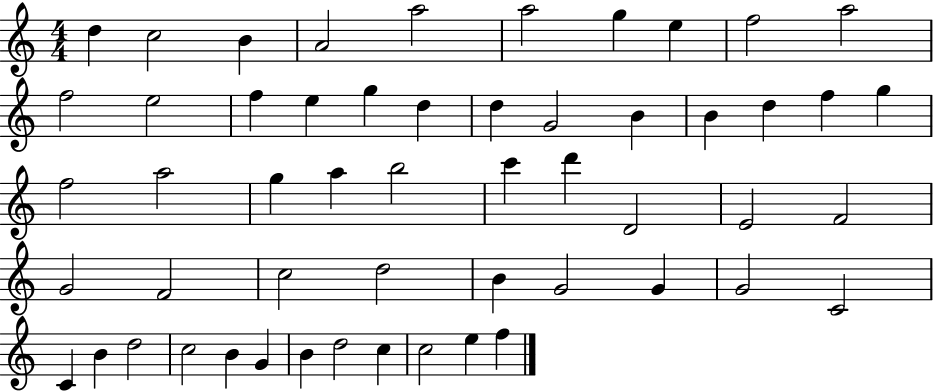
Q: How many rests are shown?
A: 0